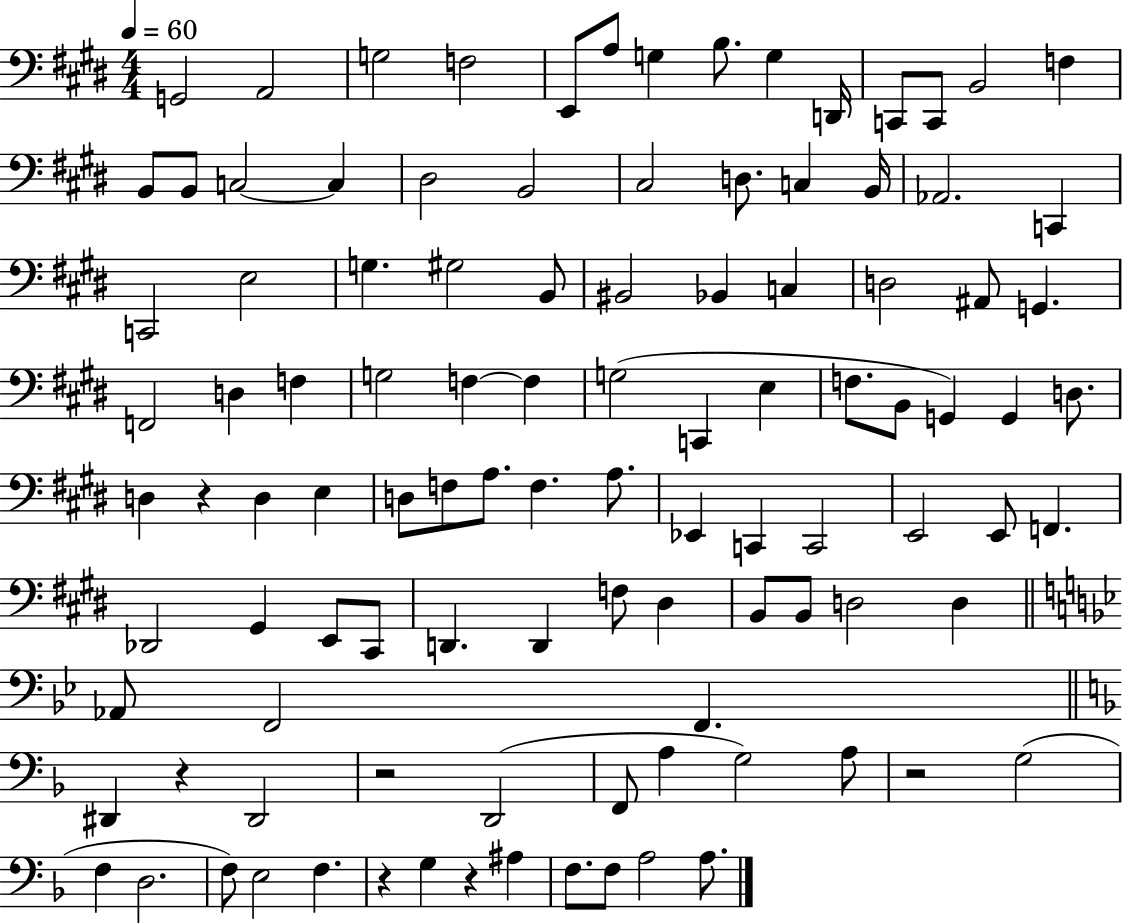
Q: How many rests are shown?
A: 6